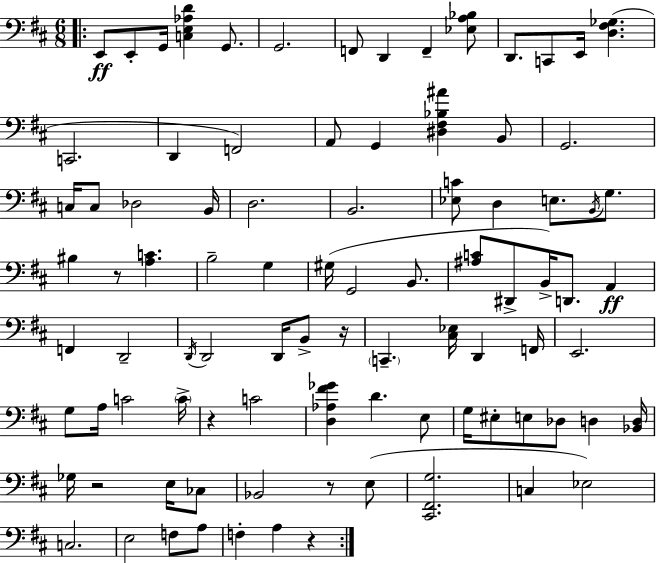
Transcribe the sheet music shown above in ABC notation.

X:1
T:
M:6/8
L:1/8
K:D clef=bass
|: !ff!E,, .E,, G,,/2 [=C,E,_A,D]2 G,,3/2 | G,,6 | =F,, D,,2 !tenuto!=F,,2 [_E,A,_B,] | D,,3/2 =C,, E,,/2 ([D,F,_G,]3 |
=C,,6 | D,,2 =F,,4) | A,, G,,2 [^D,F,_B,^A]2 =B,, | G,,6 |
=C,/2 =C, _D,4 B,,/2 | D,6 | B,,6 | [_E,=C] D,2 =E,3/2 {/B,,/2} G,3/2 |
^B,2 z [A,=C]3 | !tenuto!B,4 G,2 | (^G,/2 =G,,4 B,,3/2 | [^A,=C] !accent!^D,, !accent!B,,/2) =D,,3/2 !ff!=A,,2 |
=F,,2 !tenuto!D,,4 | {/D,,/2} D,,4 D,,/2 !accent!B,, z/2 | !tenuto!=C,,3 [^C,_E,]/2 D,,2 =F,,/2 | E,,6 |
G, A,/2 =C4 !accent!=C/2 | z2 =C4 | [D,_A,F_G]2 D3 E, | G,/2 .^E, =E, _D, =D,2 [_B,,=D,]/2 |
_G,/2 z4 E,/2 _C, | _B,,4 z (E, | [C,,F,,G,]6 | =C,2 _E,4) |
=C,6 | E,4 =F, A, | .=F,2 A,2 z2 :|